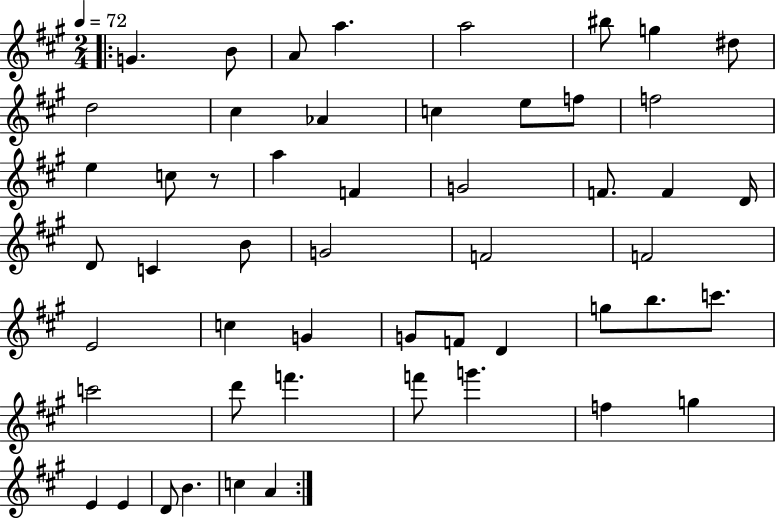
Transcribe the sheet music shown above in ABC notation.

X:1
T:
M:2/4
L:1/8
Q:1/4=72
K:A
|: =G3 B | A a3 | a4 | ^b =g2 ^d |
d4 | c2 _A2 | =c2 e =f | =f4 |
e2 =c z | a2 =F2 | =G4 | =F3/2 =F2 D/2 |
D =C2 B | =G4 | =F4 | =F4 |
E4 | =c2 =G2 | =G =F D2 | =g b3/2 =c'3/2 |
=c'4 | d' =f'3 | =f' =g'3 | =f2 =g2 |
E2 E2 | D B3 | =c2 A2 :|